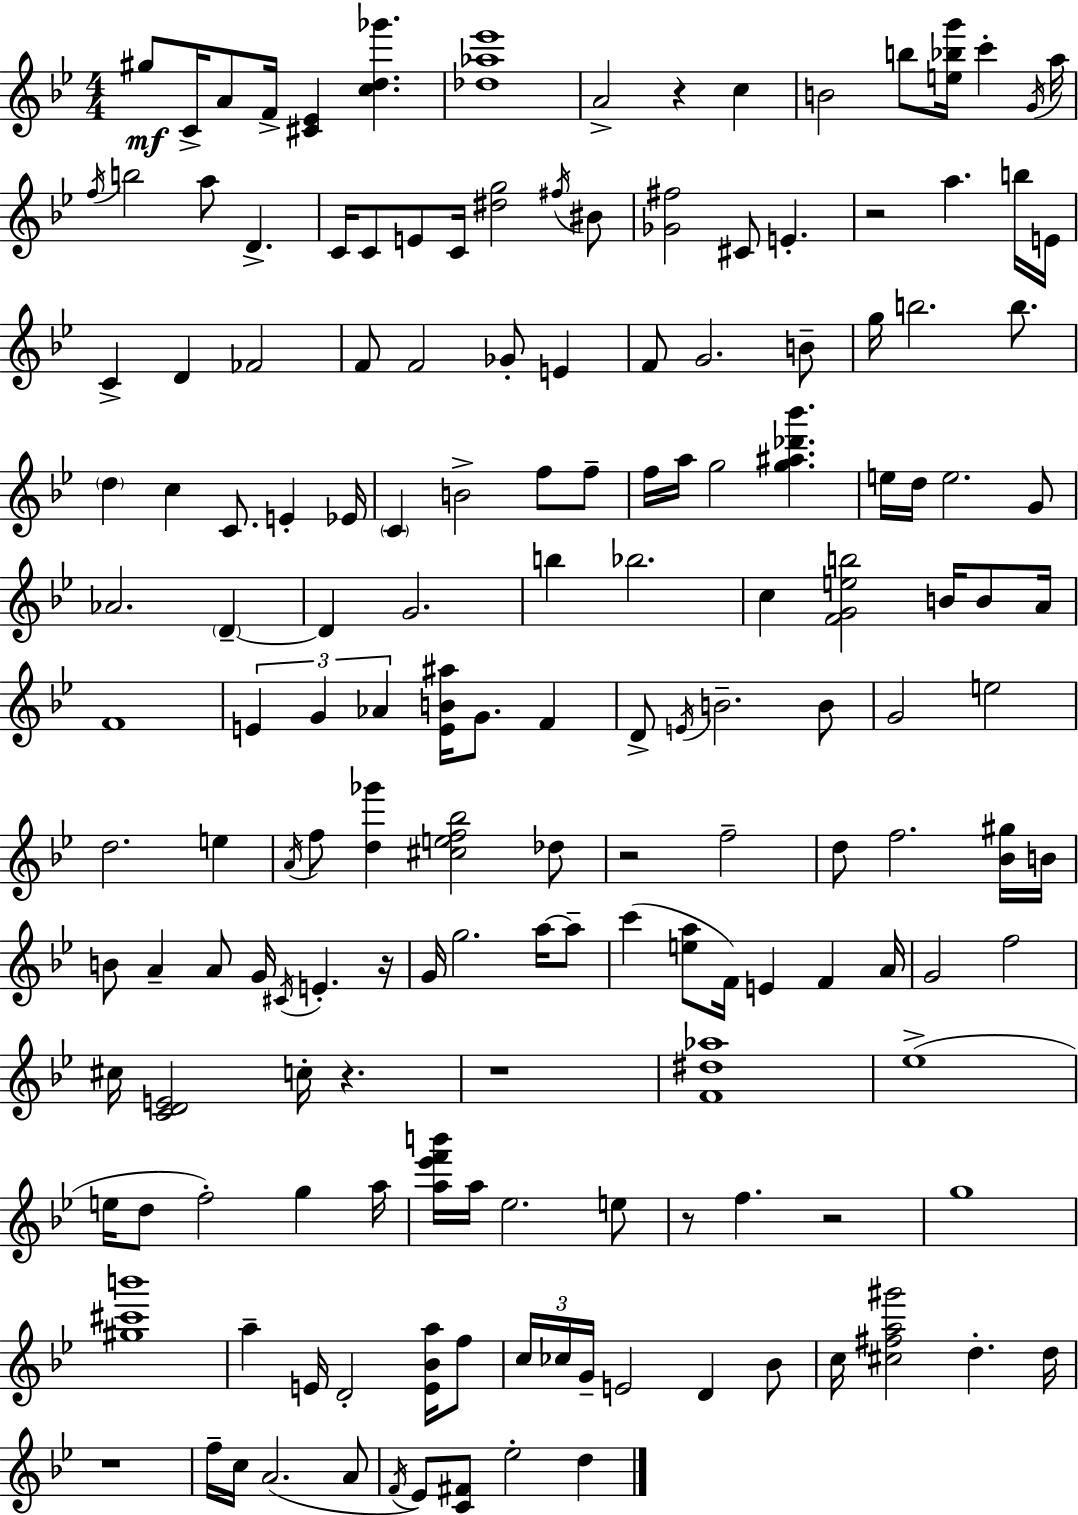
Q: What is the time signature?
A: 4/4